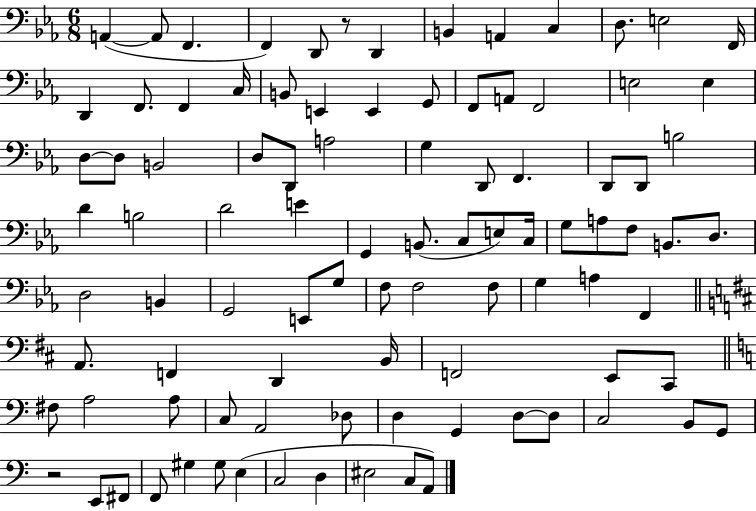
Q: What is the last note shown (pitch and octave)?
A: A2